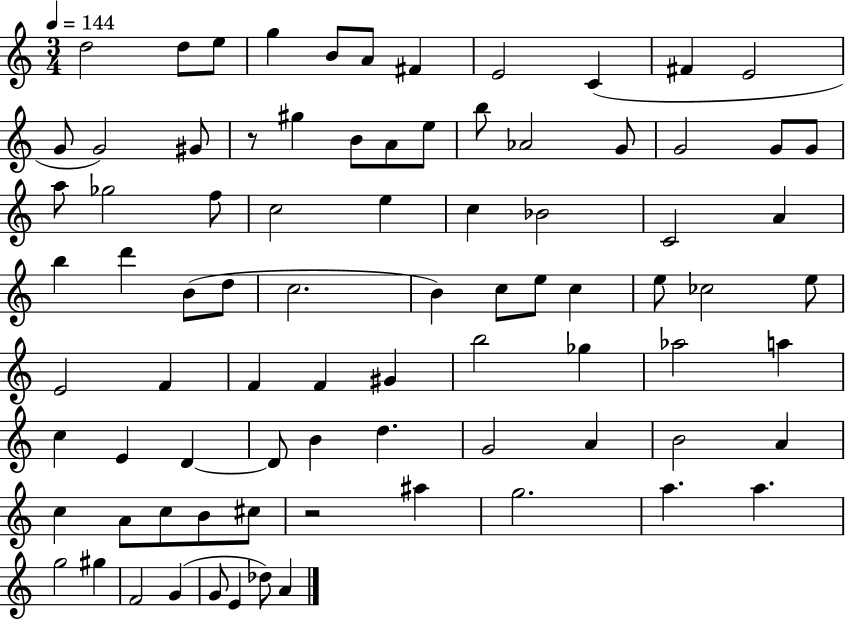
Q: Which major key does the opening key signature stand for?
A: C major